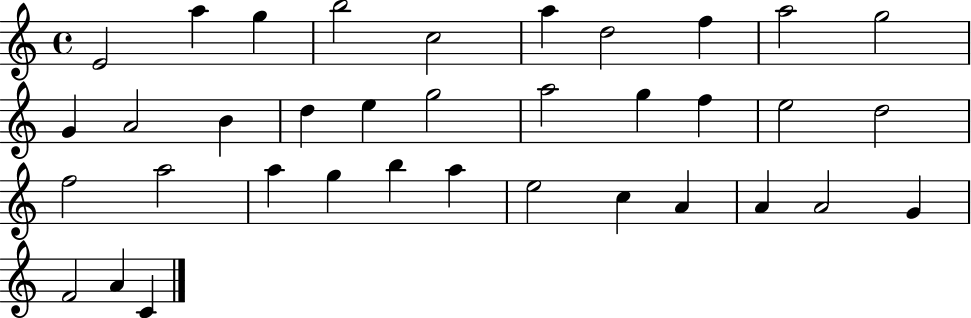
{
  \clef treble
  \time 4/4
  \defaultTimeSignature
  \key c \major
  e'2 a''4 g''4 | b''2 c''2 | a''4 d''2 f''4 | a''2 g''2 | \break g'4 a'2 b'4 | d''4 e''4 g''2 | a''2 g''4 f''4 | e''2 d''2 | \break f''2 a''2 | a''4 g''4 b''4 a''4 | e''2 c''4 a'4 | a'4 a'2 g'4 | \break f'2 a'4 c'4 | \bar "|."
}